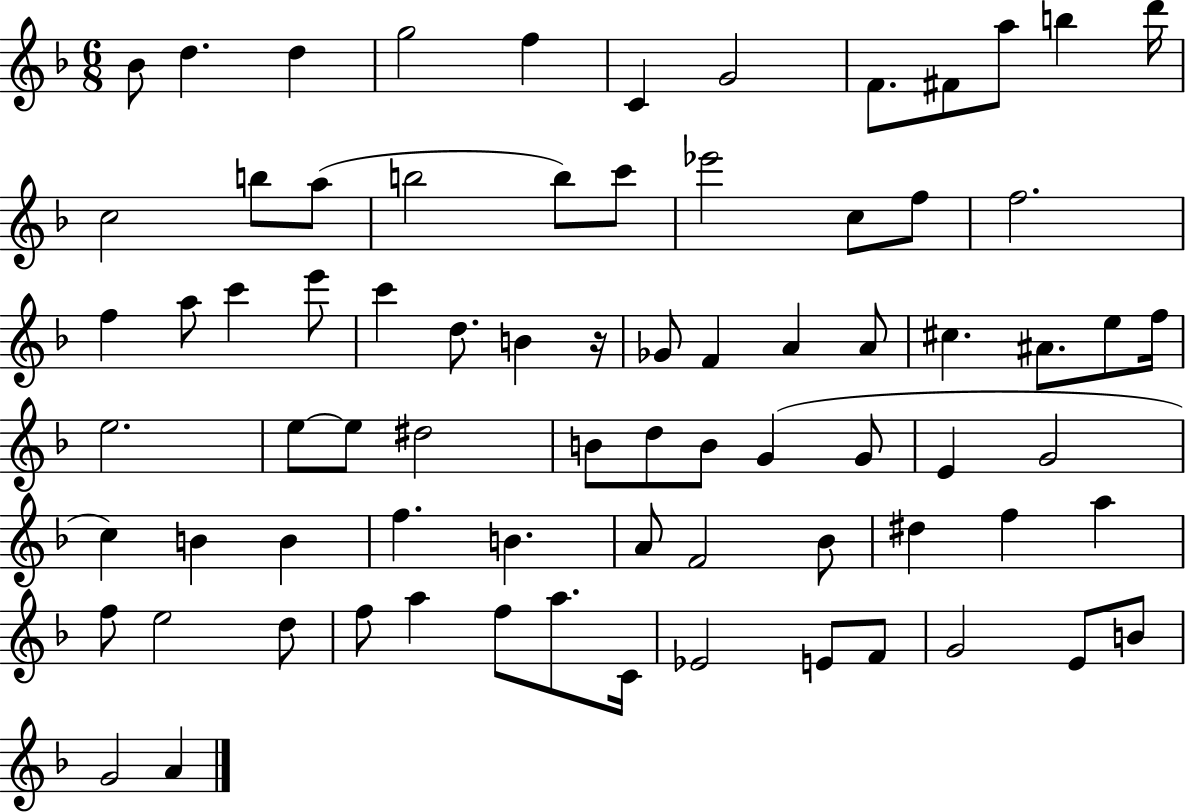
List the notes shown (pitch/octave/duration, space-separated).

Bb4/e D5/q. D5/q G5/h F5/q C4/q G4/h F4/e. F#4/e A5/e B5/q D6/s C5/h B5/e A5/e B5/h B5/e C6/e Eb6/h C5/e F5/e F5/h. F5/q A5/e C6/q E6/e C6/q D5/e. B4/q R/s Gb4/e F4/q A4/q A4/e C#5/q. A#4/e. E5/e F5/s E5/h. E5/e E5/e D#5/h B4/e D5/e B4/e G4/q G4/e E4/q G4/h C5/q B4/q B4/q F5/q. B4/q. A4/e F4/h Bb4/e D#5/q F5/q A5/q F5/e E5/h D5/e F5/e A5/q F5/e A5/e. C4/s Eb4/h E4/e F4/e G4/h E4/e B4/e G4/h A4/q